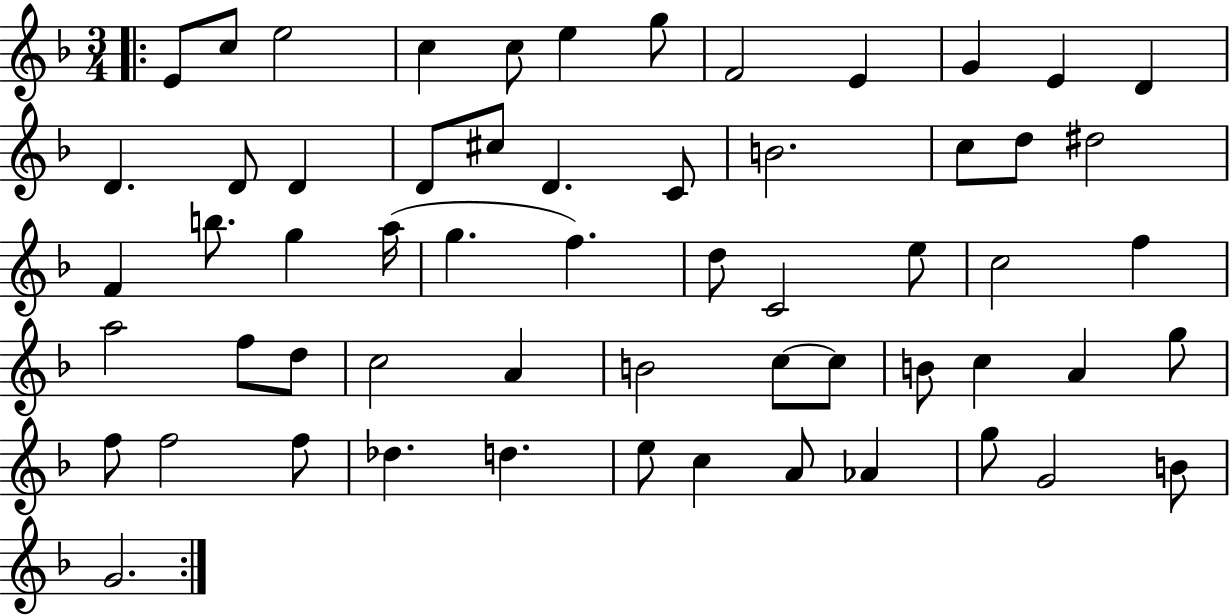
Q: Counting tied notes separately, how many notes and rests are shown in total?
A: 59